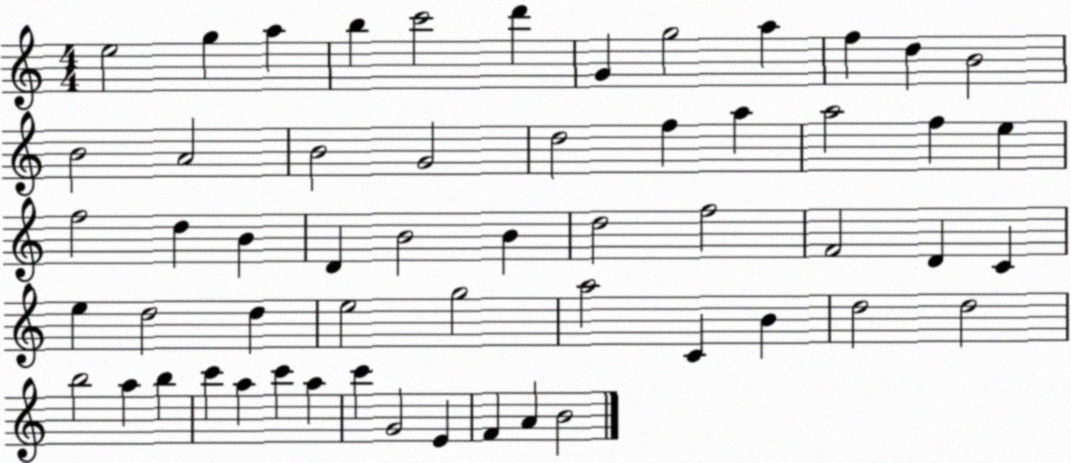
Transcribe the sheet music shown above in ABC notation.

X:1
T:
M:4/4
L:1/8
K:C
e4 g2 a2 | b2 c'4 d'2 | G2 g4 a2 | f2 d2 B4 |
B4 A4 | B4 G4 | d4 f2 a2 | a4 f2 e2 |
f4 d2 B2 | D2 B4 B2 | d4 f4 | F4 D2 C2 |
e2 d4 d2 | e4 g4 | a4 C2 B2 | d4 d4 |
b4 a2 b2 | c'2 a2 c'2 a2 | c'2 G4 E2 | F2 A2 B4 |]